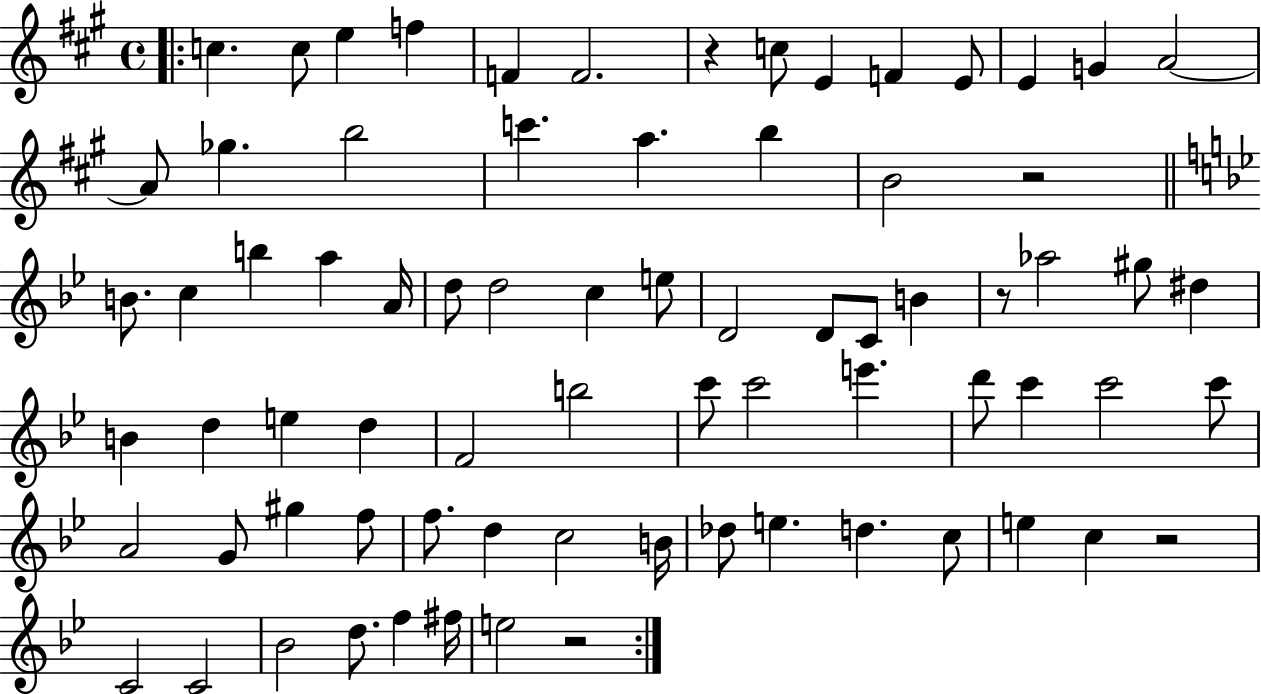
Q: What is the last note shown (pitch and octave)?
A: E5